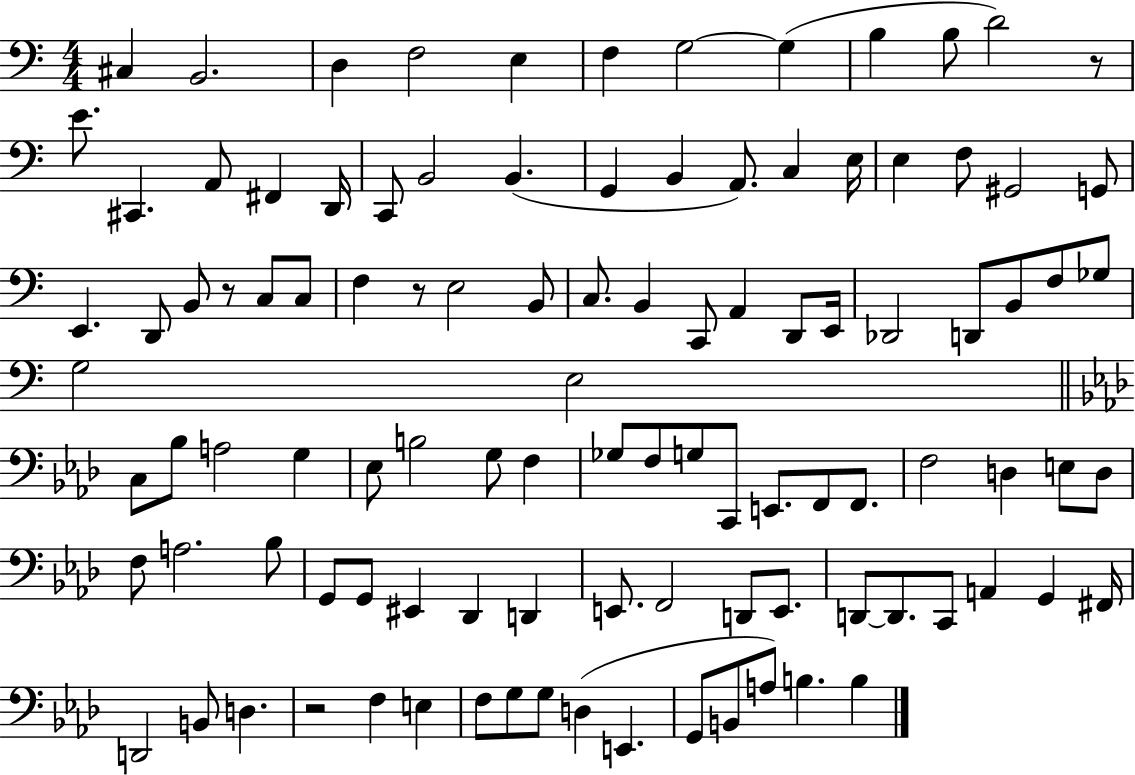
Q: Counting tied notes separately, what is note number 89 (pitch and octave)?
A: D3